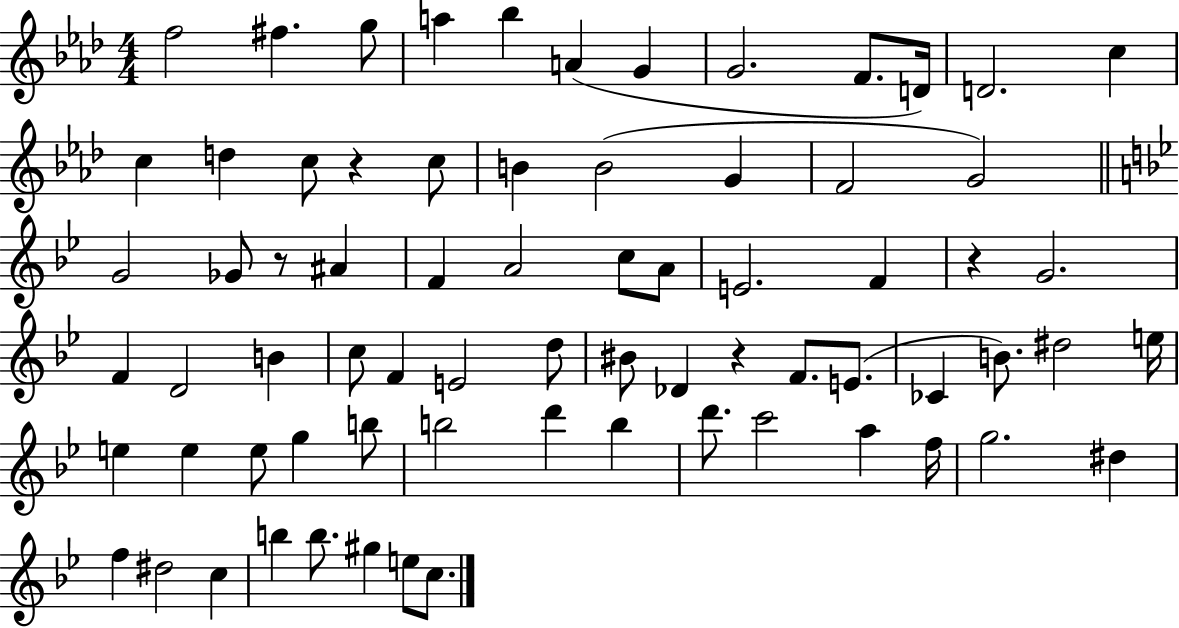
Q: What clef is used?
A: treble